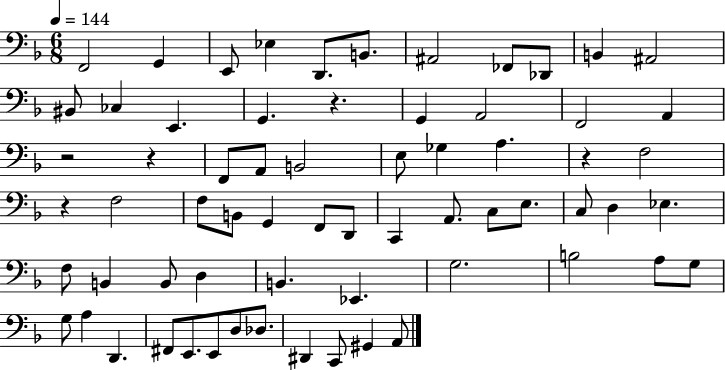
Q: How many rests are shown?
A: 5